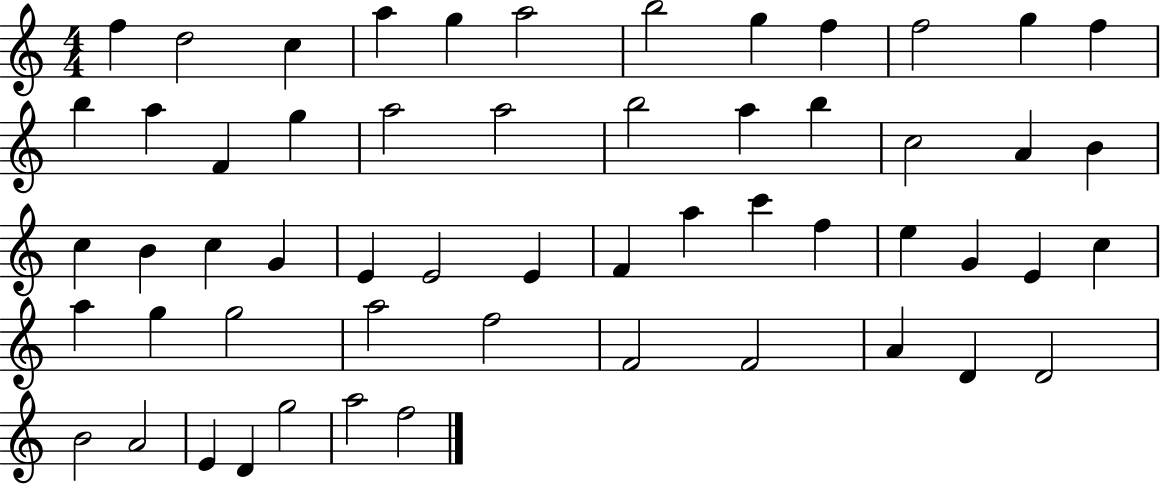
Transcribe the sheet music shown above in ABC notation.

X:1
T:
M:4/4
L:1/8
K:C
f2 d4 c2 | a2 g2 a4 | b4 g2 f2 | f4 g2 f2 |
b2 a2 F2 g2 | a4 a4 | b4 a2 b2 | c4 A2 B2 |
c2 B2 c2 G2 | E2 E4 E2 | F2 a2 c'2 f2 | e2 G2 E2 c2 |
a2 g2 g4 | a4 f4 | F4 F4 | A2 D2 D4 |
B4 A4 | E2 D2 g4 | a4 f4 |]